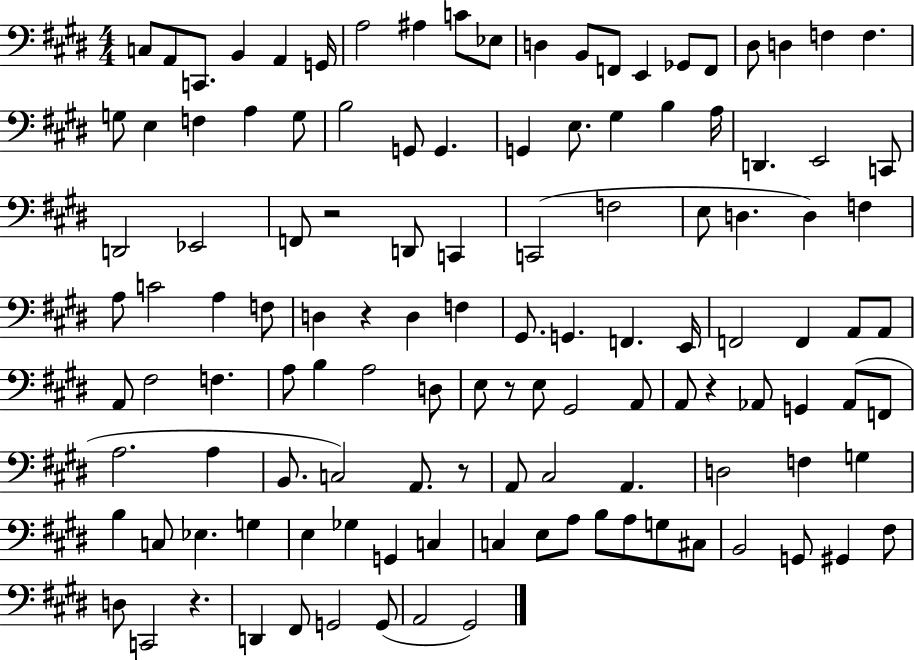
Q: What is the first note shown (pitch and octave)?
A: C3